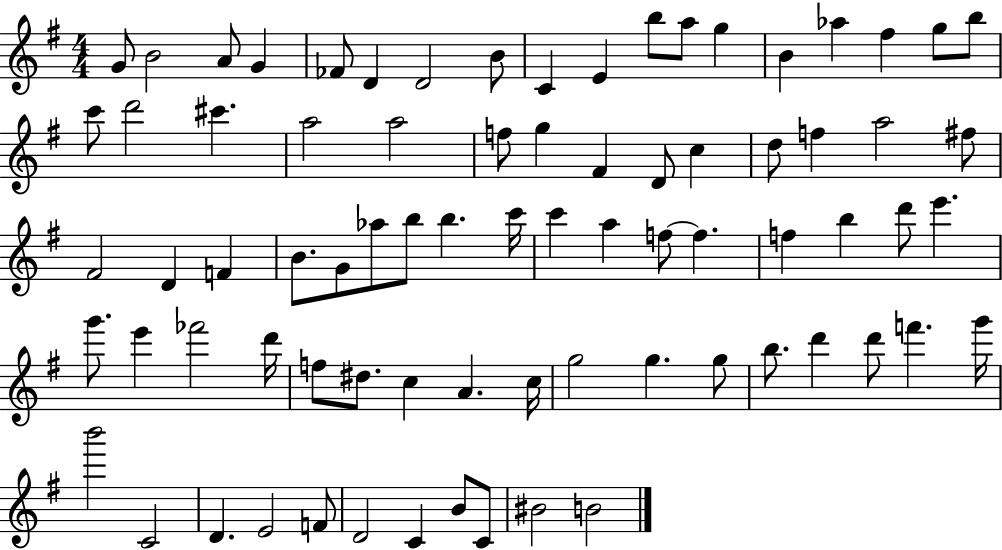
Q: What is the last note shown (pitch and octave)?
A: B4